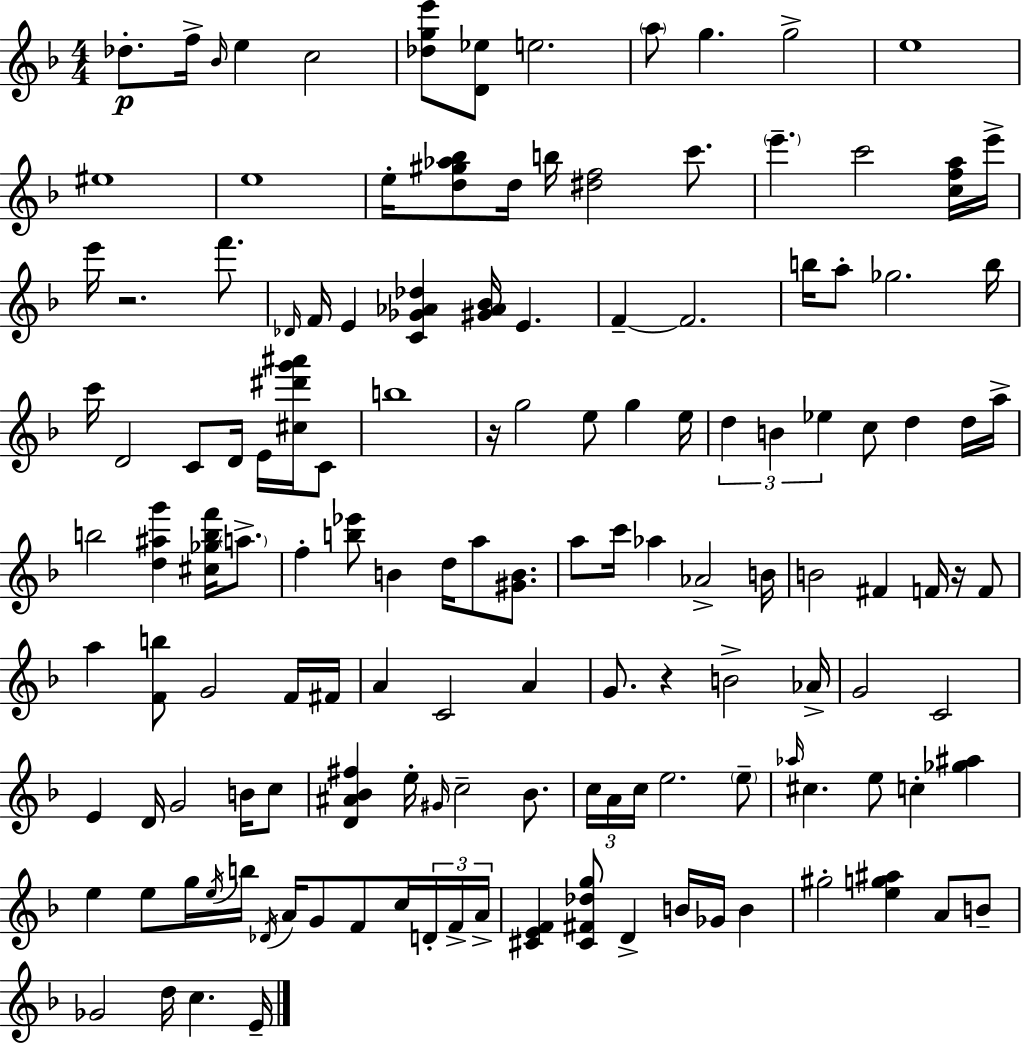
{
  \clef treble
  \numericTimeSignature
  \time 4/4
  \key f \major
  des''8.-.\p f''16-> \grace { bes'16 } e''4 c''2 | <des'' g'' e'''>8 <d' ees''>8 e''2. | \parenthesize a''8 g''4. g''2-> | e''1 | \break eis''1 | e''1 | e''16-. <d'' gis'' aes'' bes''>8 d''16 b''16 <dis'' f''>2 c'''8. | \parenthesize e'''4.-- c'''2 <c'' f'' a''>16 e'''16-> | \break e'''16 r2. f'''8. | \grace { des'16 } f'16 e'4 <c' ges' aes' des''>4 <gis' aes' bes'>16 e'4. | f'4--~ f'2. | b''16 a''8-. ges''2. b''16 | \break c'''16 d'2 c'8 d'16 e'16 <cis'' dis''' g''' ais'''>16 c'8 | b''1 | r16 g''2 e''8 g''4 e''16 | \tuplet 3/2 { d''4 b'4 ees''4 } c''8 d''4 d''16 a''16-> | \break b''2 <d'' ais'' g'''>4 <cis'' ges'' b'' f'''>16 \parenthesize a''8.-> | f''4-. <b'' ees'''>8 b'4 d''16 a''8 <gis' b'>8. | a''8 c'''16 aes''4 aes'2-> b'16 | b'2 fis'4 f'16 r16 f'8 | \break a''4 <f' b''>8 g'2 f'16 fis'16 | a'4 c'2 a'4 | g'8. r4 b'2-> aes'16-> | g'2 c'2 | \break e'4 d'16 g'2 b'16 c''8 | <d' ais' bes' fis''>4 e''16-. \grace { gis'16 } c''2-- bes'8. | \tuplet 3/2 { c''16 a'16 c''16 } e''2. \parenthesize e''8-- | \grace { aes''16 } cis''4. e''8 c''4-. <ges'' ais''>4 | \break e''4 e''8 g''16 \acciaccatura { e''16 } b''16 \acciaccatura { des'16 } a'16 g'8 f'8 c''16 \tuplet 3/2 { d'16-. f'16-> a'16-> } | <cis' e' f'>4 <cis' fis' des'' g''>8 d'4-> b'16 ges'16 b'4 | gis''2-. <e'' g'' ais''>4 a'8 b'8-- | ges'2 d''16 c''4. e'16-- | \break \bar "|."
}